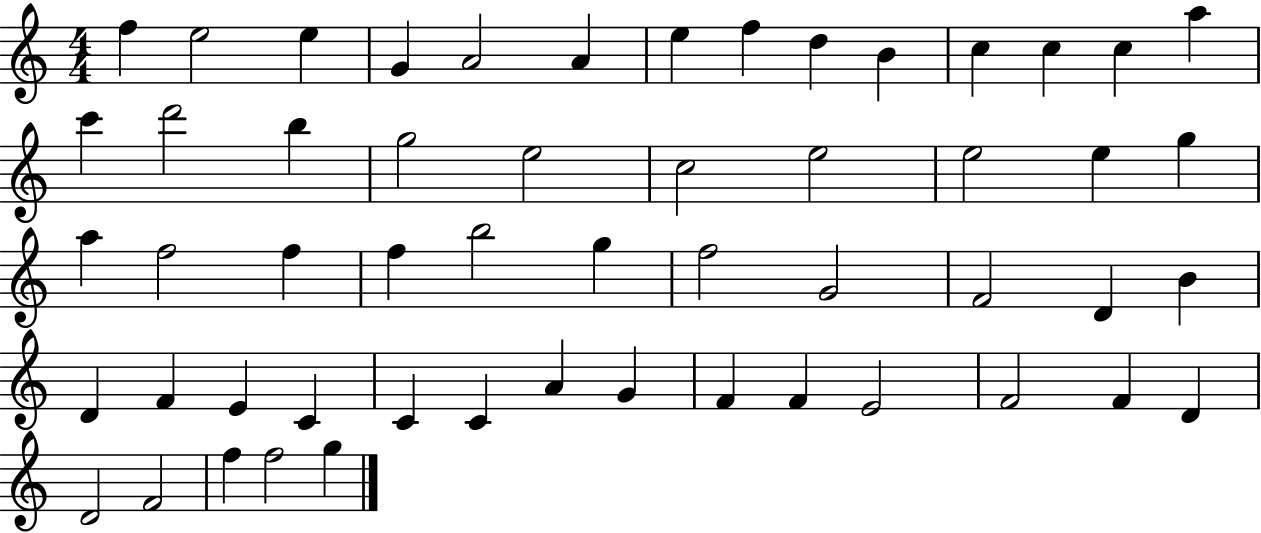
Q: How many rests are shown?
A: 0